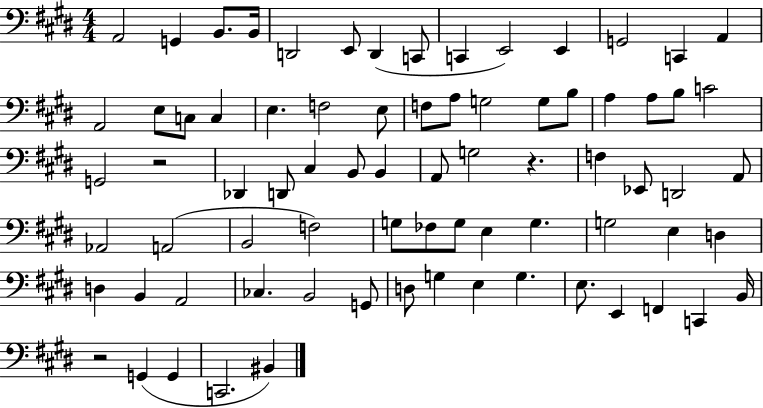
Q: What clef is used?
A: bass